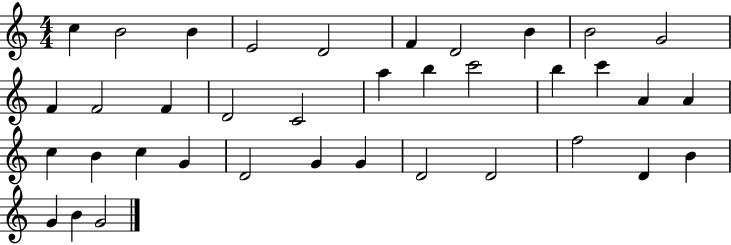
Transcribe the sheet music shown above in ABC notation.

X:1
T:
M:4/4
L:1/8
K:C
c2 B4 B2 | E4 D4 | F2 D4 B2 | B4 G4 |
F2 F4 F2 | D4 C4 | a2 b2 c'4 | b2 c'2 A2 A2 |
c2 B2 c2 G2 | D4 G2 G2 | D4 D4 | f4 D2 B2 |
G2 B2 G4 |]